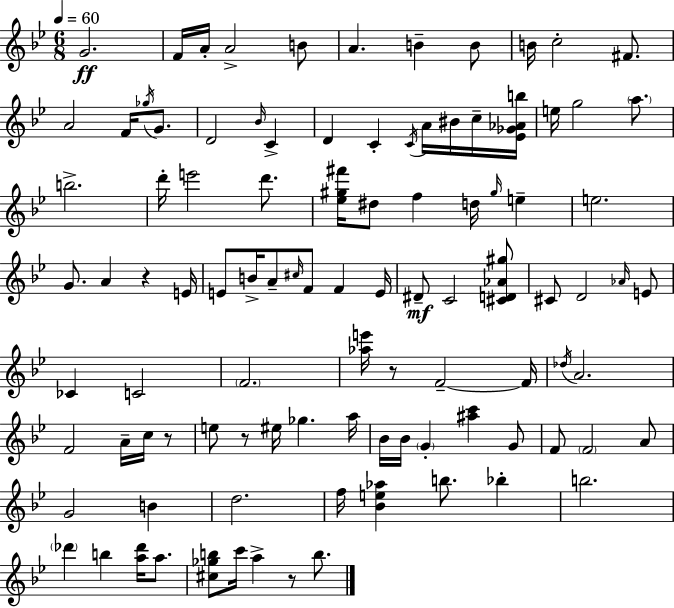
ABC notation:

X:1
T:
M:6/8
L:1/8
Q:1/4=60
K:Bb
!ff!G6 | F/2 .A/2 !accent!A4 =B | A3 !tenuto!=B2 =B | =B/2 .c4 ^F3/2 |
A4 F/2 {/_g/2} =G3/2 | D4 {B/2} !accent!C2 | D2 .C2 {/C/2} A/2 ^B/2 !tenuto!c/2 [E_G_A=b]/2 | =e/2 g4 a3/2 |
!accent!=b6 | .d'/2 =e'4 d'3/2 | [e^g^f']/2 ^d =f2 =d/2 {^g/2} !tenuto!=e2 | =e6 |
G3/2 A2 z2 =E/2 | =E !accent!=B/2 !tenuto!A {^c/2} F F2 =E/2 | !mf!!tenuto!^D C4 [^C=D_A^g] | ^C D4 {_A/2} =E |
_C2 =C4 | F6 | [_a=e']/2 z !tenuto!F4- F/2 | {/_d/2} A6 |
F4 !tenuto!A/2 c/2 z | =e z ^e/2 _g3 a/2 | B/2 B/2 .G2 [^ac']2 G | F F4 A |
G4 =B2 | d6 | f/2 [B=e_a]2 =b3/2 ._b2 | =b6 |
_d'2 =b2 [a_d']/2 a3/2 | [^c_g=b] =c'/2 !accent!a2 z =b3/2 |]